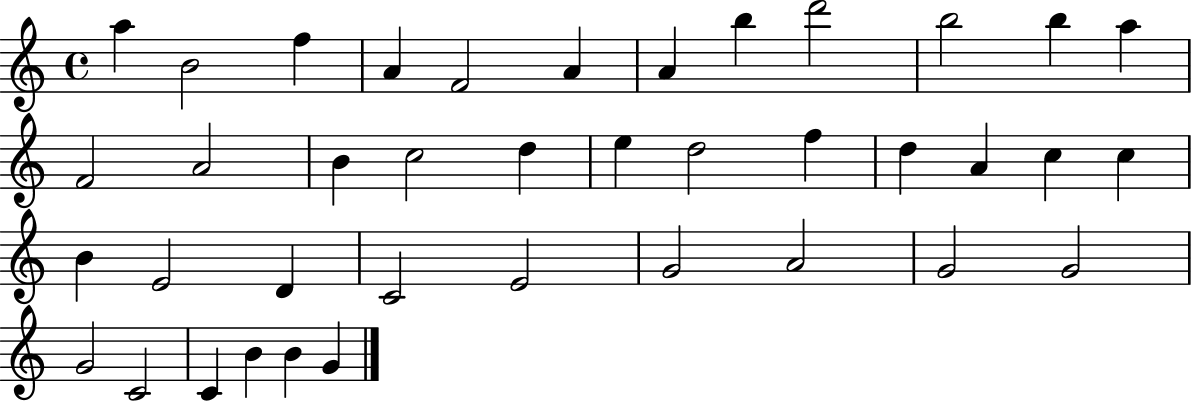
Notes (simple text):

A5/q B4/h F5/q A4/q F4/h A4/q A4/q B5/q D6/h B5/h B5/q A5/q F4/h A4/h B4/q C5/h D5/q E5/q D5/h F5/q D5/q A4/q C5/q C5/q B4/q E4/h D4/q C4/h E4/h G4/h A4/h G4/h G4/h G4/h C4/h C4/q B4/q B4/q G4/q